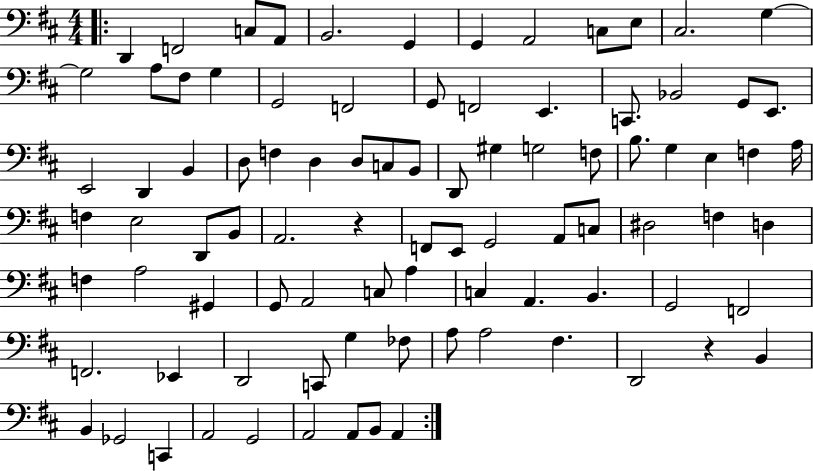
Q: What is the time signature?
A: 4/4